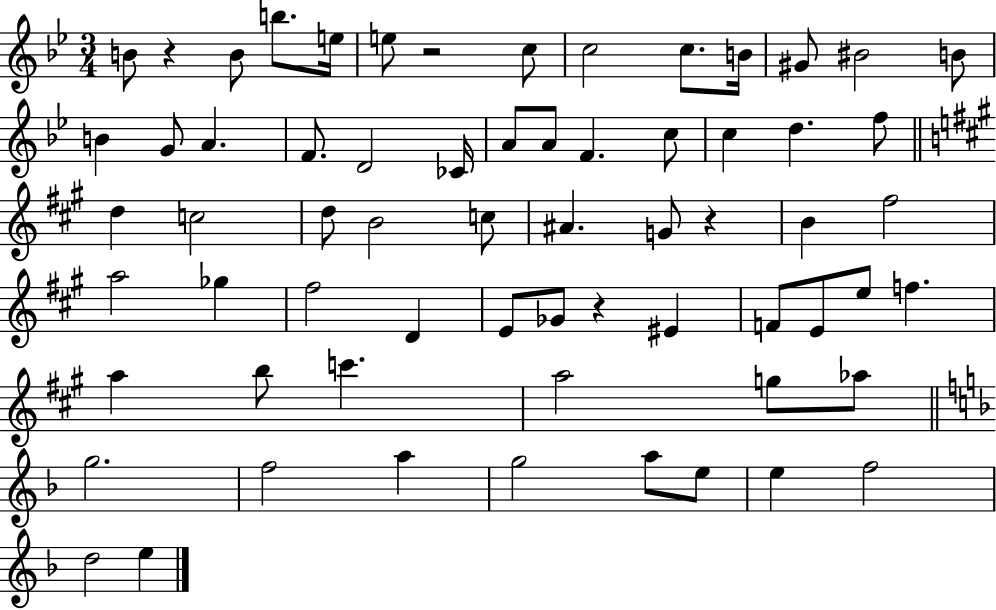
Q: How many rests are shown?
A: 4